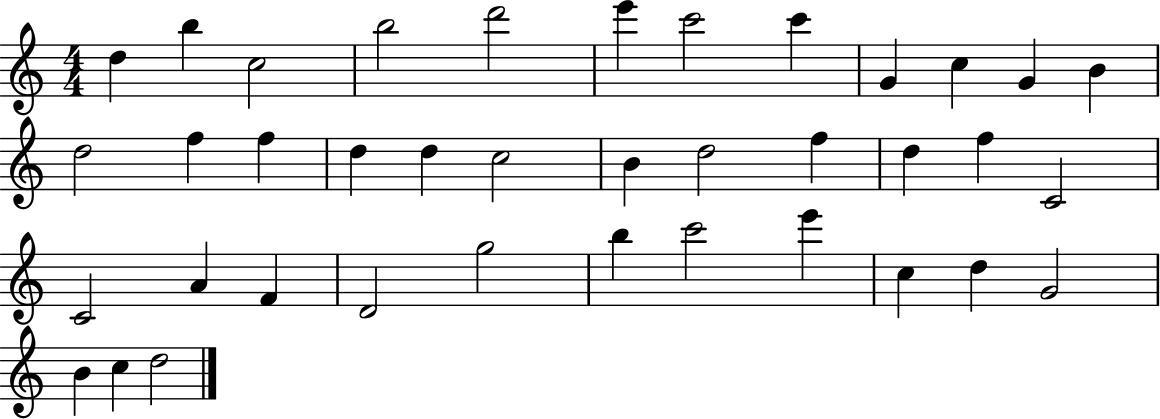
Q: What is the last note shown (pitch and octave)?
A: D5